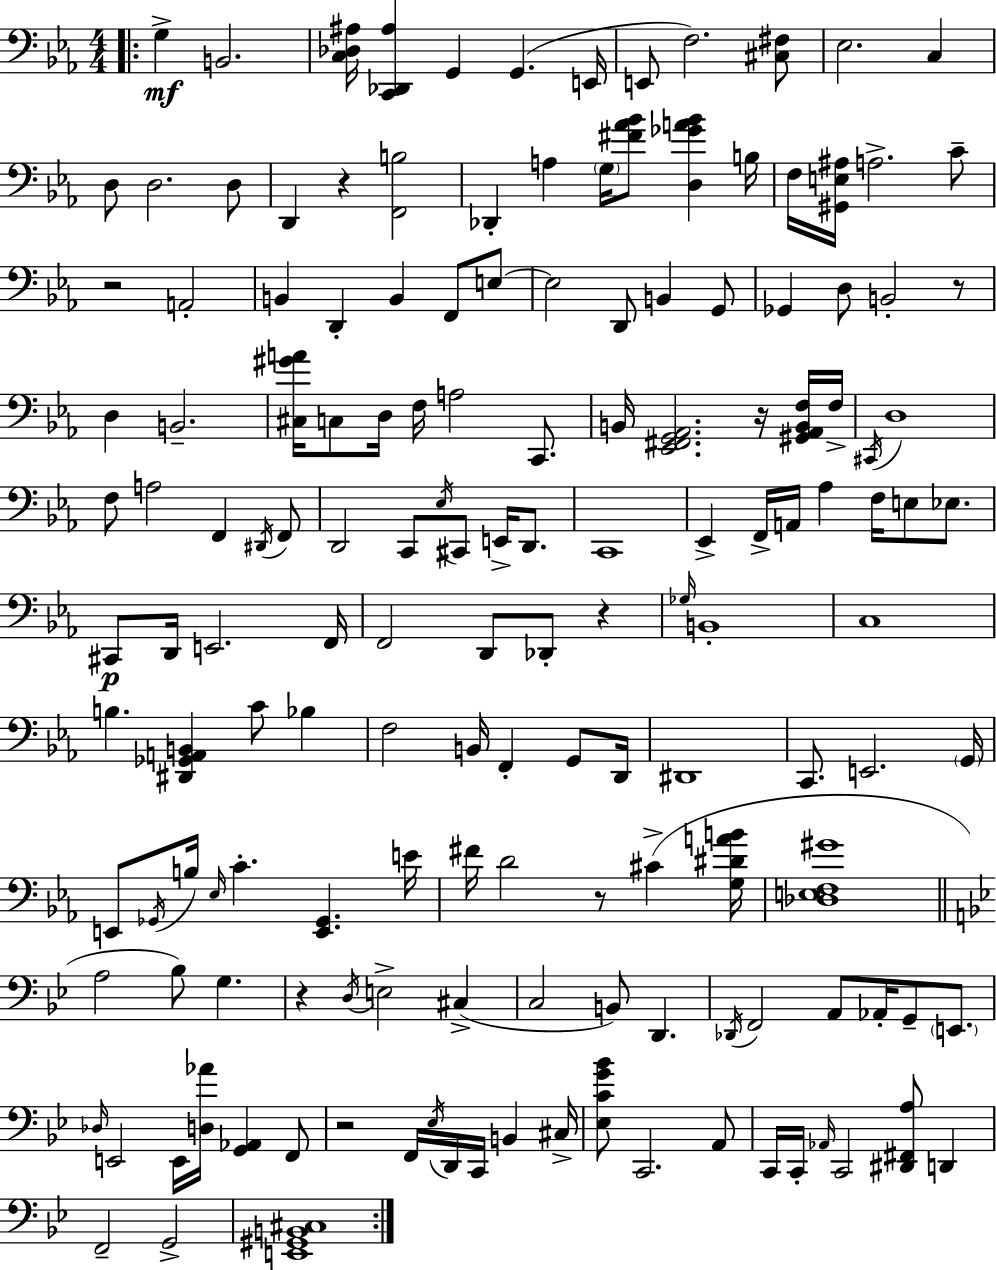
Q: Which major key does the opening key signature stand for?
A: Eb major